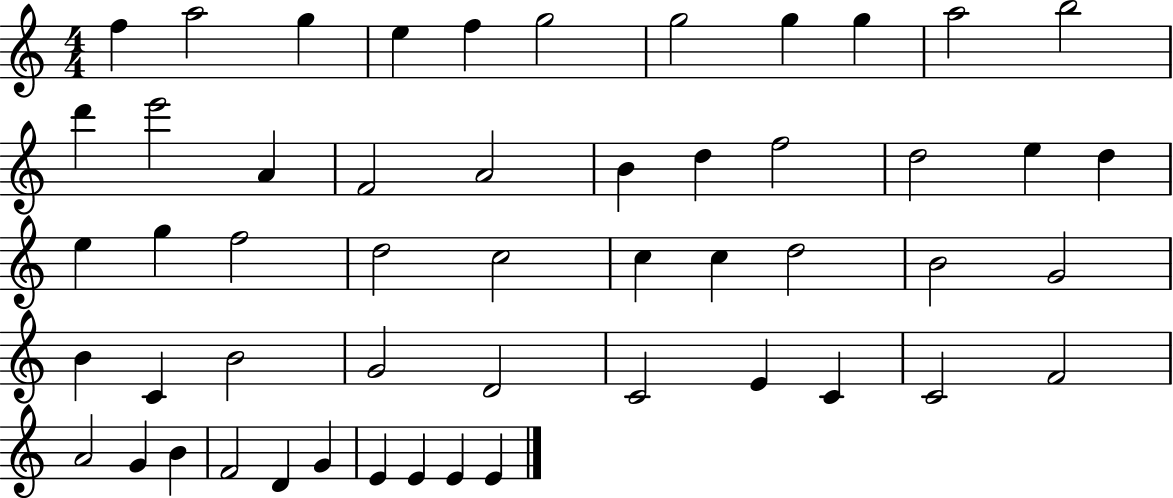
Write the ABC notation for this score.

X:1
T:
M:4/4
L:1/8
K:C
f2 a4 g2 | e2 f2 g4 | g4 g2 g2 | a4 b4 |
d'2 e'4 A2 | F4 A4 | B2 d2 f4 | d4 e2 d2 |
e2 g2 f4 | d4 c4 | c2 c2 d4 | B4 G4 |
B2 C2 B4 | G4 D4 | C4 E2 C2 | C4 F4 |
A4 G2 B2 | F4 D2 G2 | E2 E2 E2 E2 |]